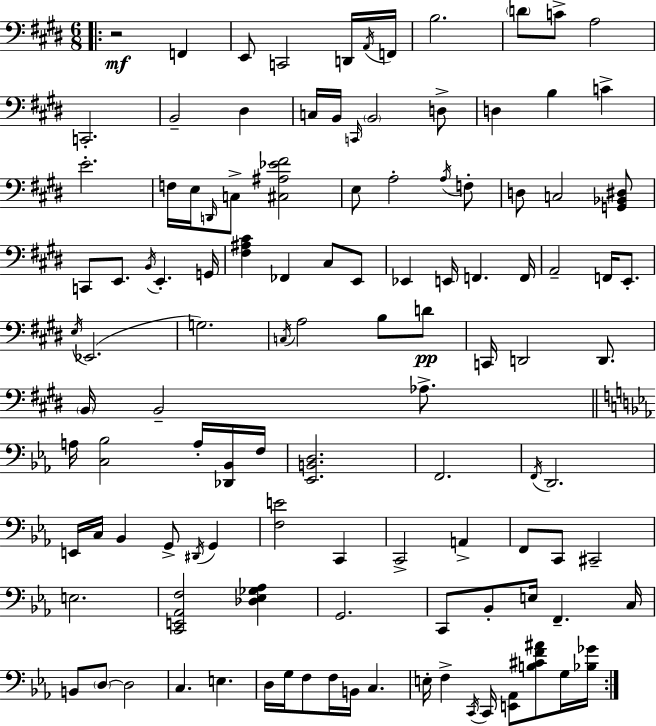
X:1
T:
M:6/8
L:1/8
K:E clef=bass
|: !mf!z4 =F,,2 | E,, =C,,4 =D,,/2 {/A,,/2} =F,,/2 | B,6 | =D !accent!=C A,4 |
.=C,,6 | !tenuto!B,,4 D,2 | =C,/2 B,,/2 {=C,,/2} B,,4 !accent!=D, | =D,2 B,2 !accent!=C2 |
.E6 | =F,/2 E,/2 {=D,,/2} !accent!=C, [^C,^A,_E^F]4 | E, .A,4 {/A,/2} .=F, | =D, =C,4 [=G,,_B,,^D,] |
=C,, E,,3/2 {/B,,/2} .E,,3 =G,,/2 | [F,^A,C]2 _F,,2 C, E,, | _E,,2 =E,,/2 =F,,3 =F,,/2 | !tenuto!A,,4 =F,,/2 .E,,3/2 |
{/E,/2} (_E,,6 | =G,6) | {/=C,/2} A,4 B, !pp!=D | =C,,/2 =D,,4 =D,,3/2 |
B,,/2 !tenuto!B,,4 !accent!_A,3/2 ||
K:Cm clef=bass
=A,/2 [C,B,]4 .=A,/2 [_D,,B,,]/2 F,/2 | [E,,=B,,D,]6 | F,,6 | {/F,,/2} D,,6 |
=E,,/2 C,/2 B,,2 !accent!G,, {/^D,,/2} G,,2 | [F,=E]4 C,,2 | !accent!C,,4 !accent!=A,,2 | F,, C,, !tenuto!^C,,4 |
=E,6 | [C,,=E,,A,,F,]4 [_D,_E,_G,A,]2 | G,,6 | C,, .B,, =E,/2 !tenuto!F,,3 C,/2 |
=B,, D,- D,4 | C,3 =E,3 | D,/2 G,/2 F, F,/2 =B,,/2 C,3 | .=E,/2 !accent!F,2 {/C,,/2} C,,/2 [=E,,A,,] [=B,^CF^A] G,/2 [_B,_G]/2 :|